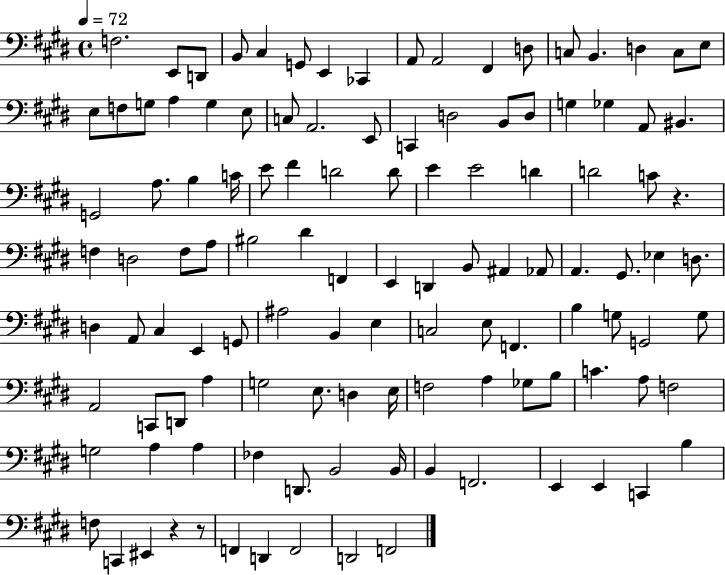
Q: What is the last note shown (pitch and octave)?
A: F2